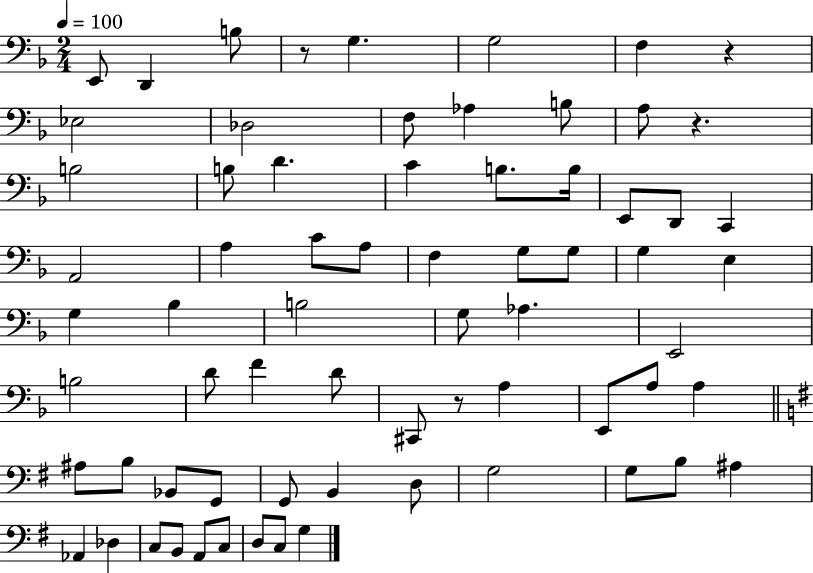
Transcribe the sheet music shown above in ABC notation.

X:1
T:
M:2/4
L:1/8
Q:1/4=100
K:F clef=bass
E,, D,,2 =B, | z G,3 | G,4 | F,2 z2 |
_E,4 | _D,4 | F, _A,2 =B, | A, z3 |
=B,4 | =B, D3 | C2 =B,3/2 =B,/2 | E,, D,, C,,2 |
A,,4 | A,2 C A, | F,2 G, G, | G,2 E,2 |
G,2 B,2 | =B,4 | G, _A,3 | E,,4 |
=B,4 | D F2 D | ^C,, z A,2 | E,, A, A,2 ||
K:Em clef=bass
^A, B, _B,, G,, | G,, B,,2 D, | G,4 | G, B, ^A,2 |
_A,,2 _D,2 | C, B,, A,, C, | D, C, G,2 |]